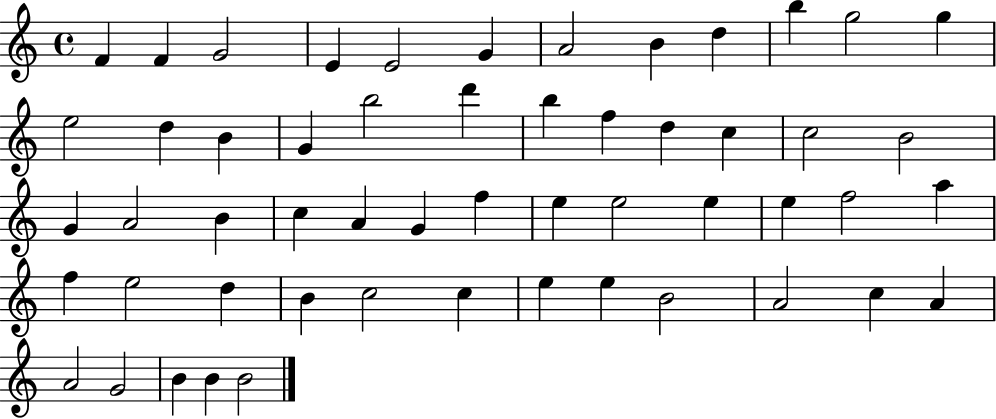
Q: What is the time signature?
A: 4/4